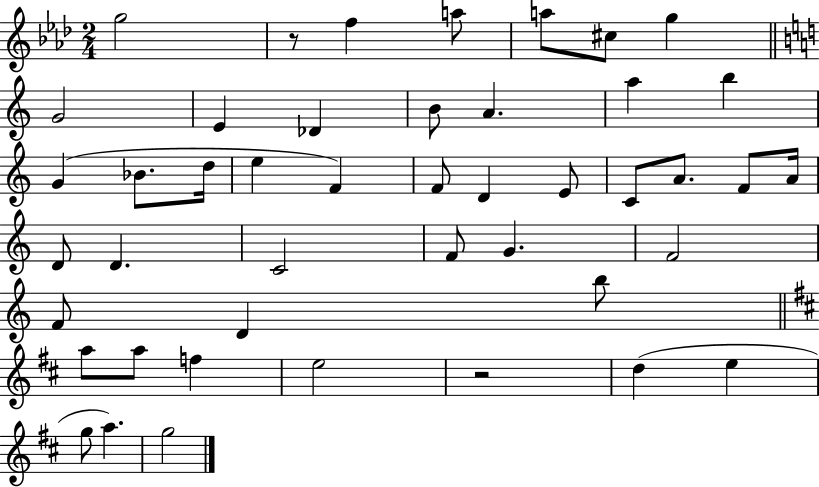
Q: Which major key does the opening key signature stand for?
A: Ab major